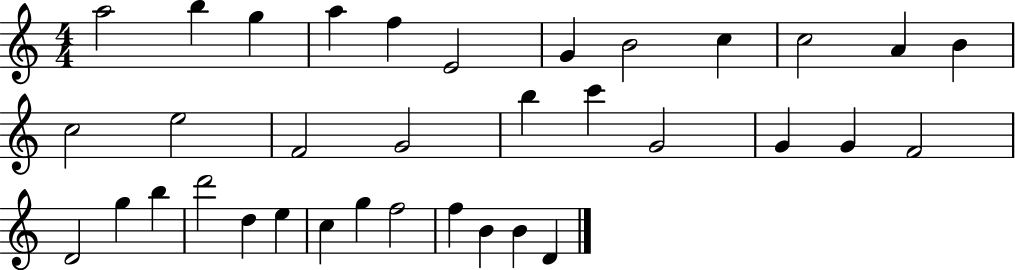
A5/h B5/q G5/q A5/q F5/q E4/h G4/q B4/h C5/q C5/h A4/q B4/q C5/h E5/h F4/h G4/h B5/q C6/q G4/h G4/q G4/q F4/h D4/h G5/q B5/q D6/h D5/q E5/q C5/q G5/q F5/h F5/q B4/q B4/q D4/q